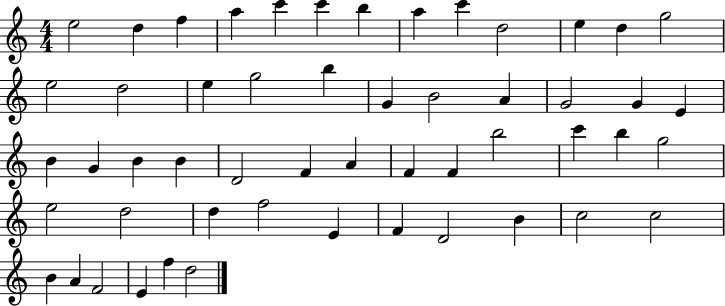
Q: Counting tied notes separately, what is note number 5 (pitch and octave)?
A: C6